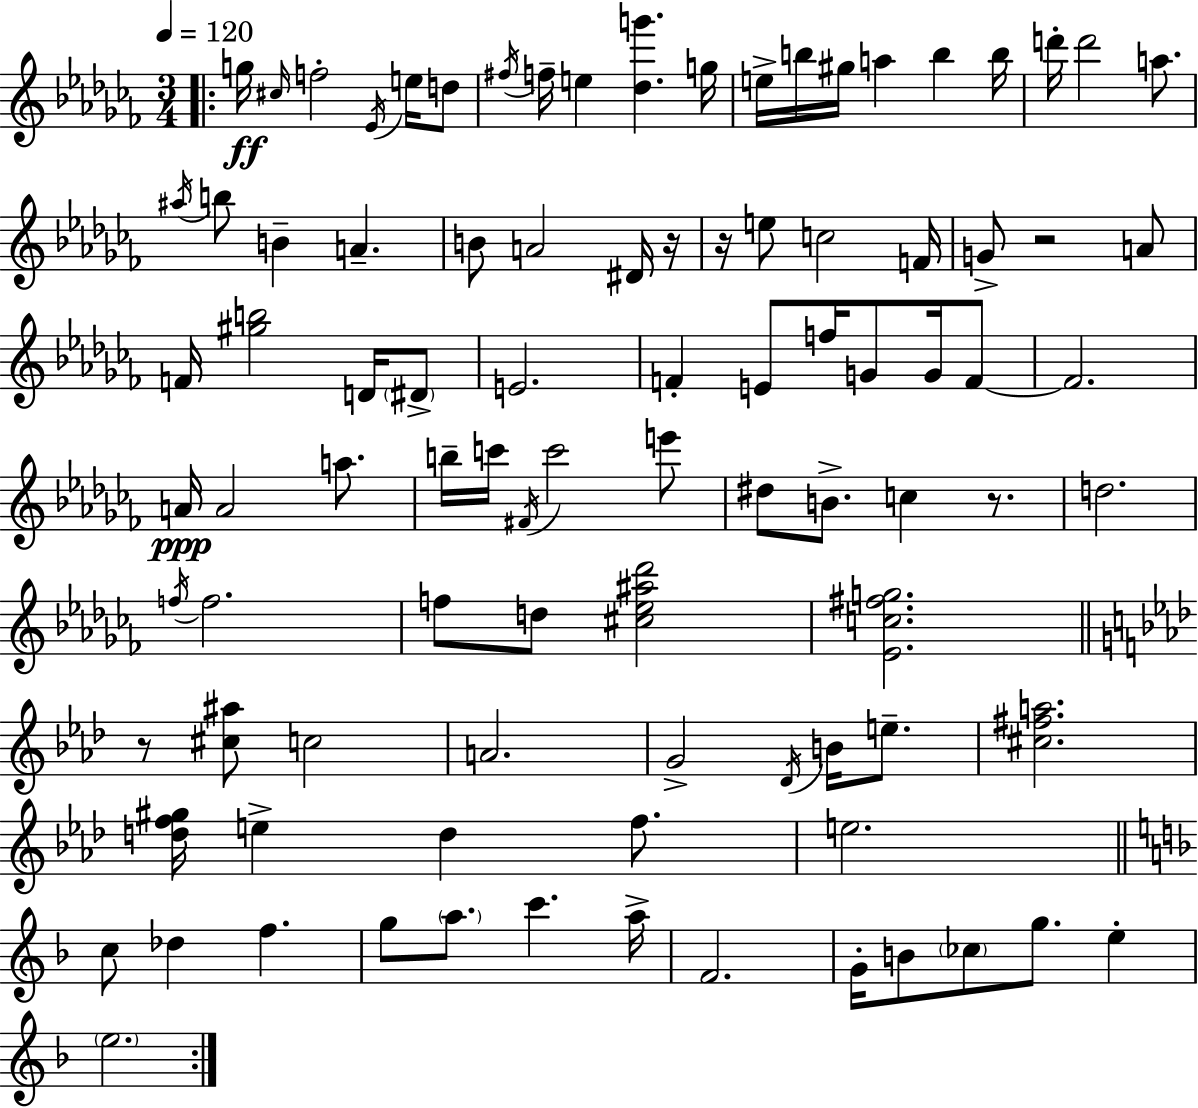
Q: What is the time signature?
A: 3/4